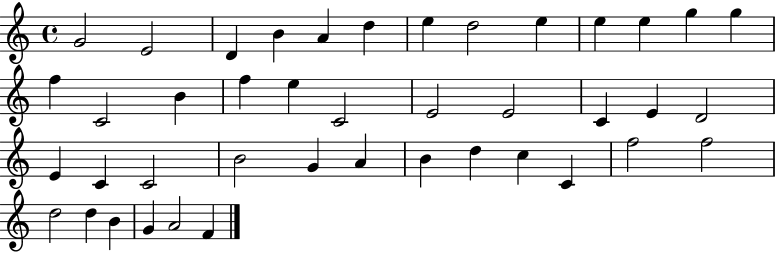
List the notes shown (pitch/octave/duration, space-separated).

G4/h E4/h D4/q B4/q A4/q D5/q E5/q D5/h E5/q E5/q E5/q G5/q G5/q F5/q C4/h B4/q F5/q E5/q C4/h E4/h E4/h C4/q E4/q D4/h E4/q C4/q C4/h B4/h G4/q A4/q B4/q D5/q C5/q C4/q F5/h F5/h D5/h D5/q B4/q G4/q A4/h F4/q